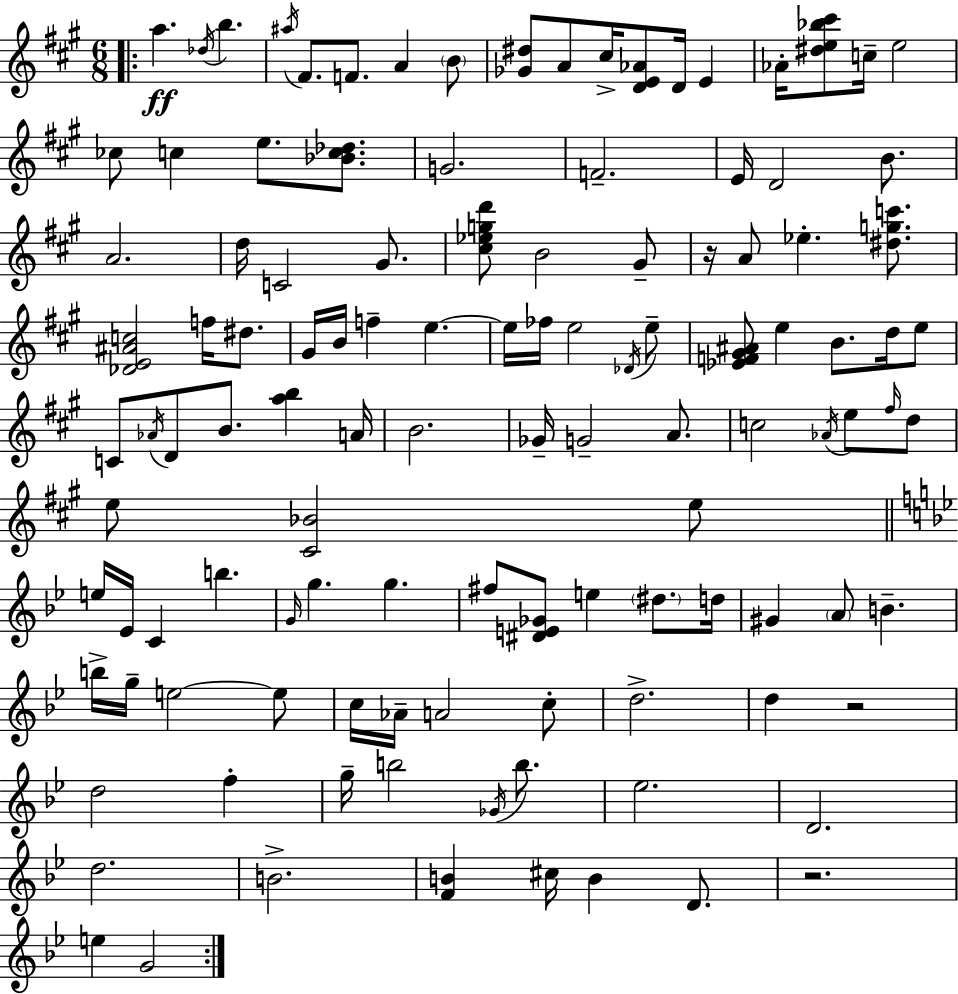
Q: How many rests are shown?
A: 3